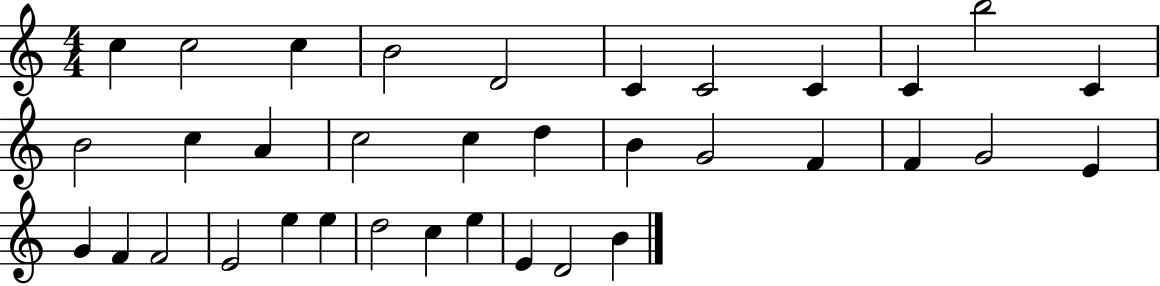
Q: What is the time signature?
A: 4/4